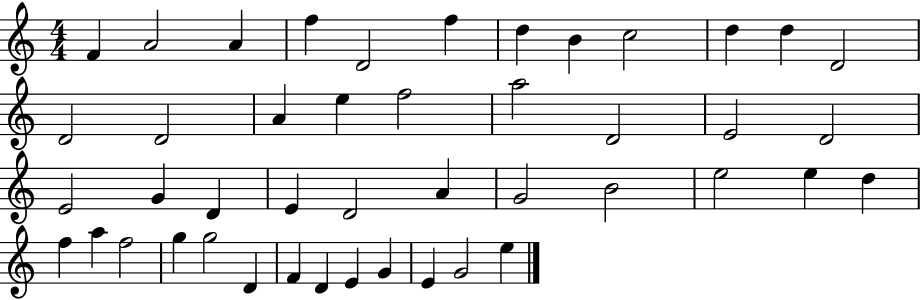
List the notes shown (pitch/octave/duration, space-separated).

F4/q A4/h A4/q F5/q D4/h F5/q D5/q B4/q C5/h D5/q D5/q D4/h D4/h D4/h A4/q E5/q F5/h A5/h D4/h E4/h D4/h E4/h G4/q D4/q E4/q D4/h A4/q G4/h B4/h E5/h E5/q D5/q F5/q A5/q F5/h G5/q G5/h D4/q F4/q D4/q E4/q G4/q E4/q G4/h E5/q